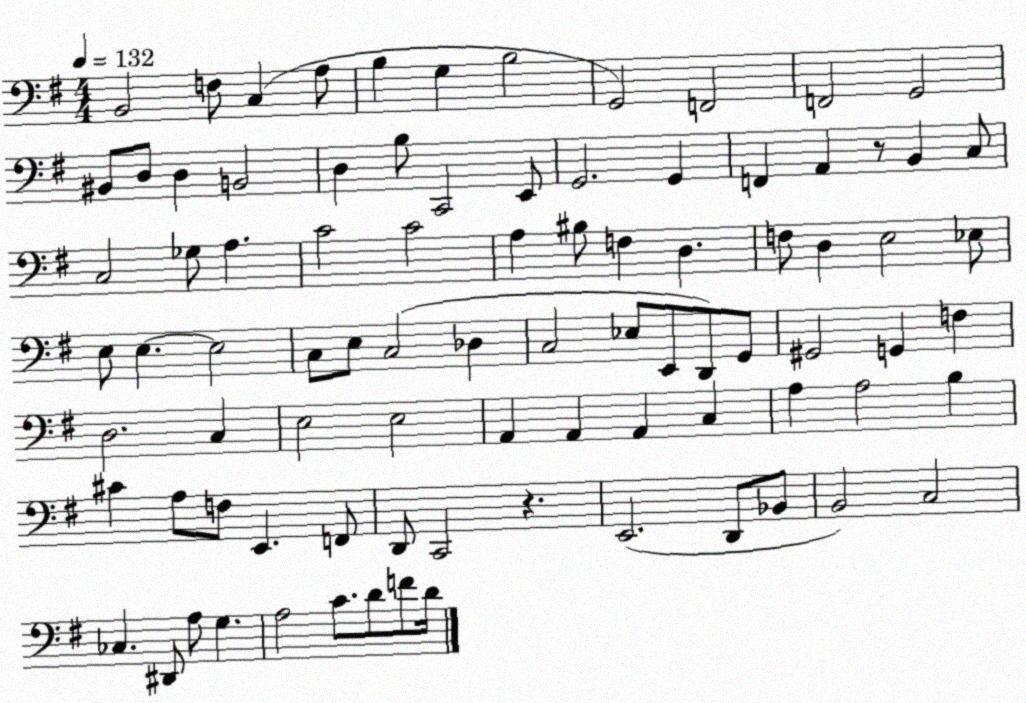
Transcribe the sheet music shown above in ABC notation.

X:1
T:
M:4/4
L:1/8
Q:1/4=132
K:G clef=bass
B,,4 =F, (C,2 A, | B,2 G,2 B,4 | G,,4) =F,,4 | =F,,4 G,,4 |
^B,, D, D,2 =B,,4 | D,2 B, C,,4 E,, | G,,6 G,,2 | =F,,2 A,,2 z B,,2 C, |
C,4 _G, A,3 | C4 C4 | A,2 ^B, =F,2 D,3 | =F, D,2 E,4 _E, |
E, E,3- E,4 | C, E, (C,4 _D,2 | C,4 _E, =E,, D,,) G,, | ^G,,4 =G,,2 =F,2 |
D,6 C,2 | E,4 E,4 | A,,2 A,,2 A,,2 C,2 | A,2 A,4 B,2 |
^C2 A, =F, E,,3 =F,, | D,, C,,4 z3 | (E,,6 D,, _B,, | B,,4) C,4 |
_C,3 ^D,, A, G,3 | A,4 C3/2 D =F D/2 |]